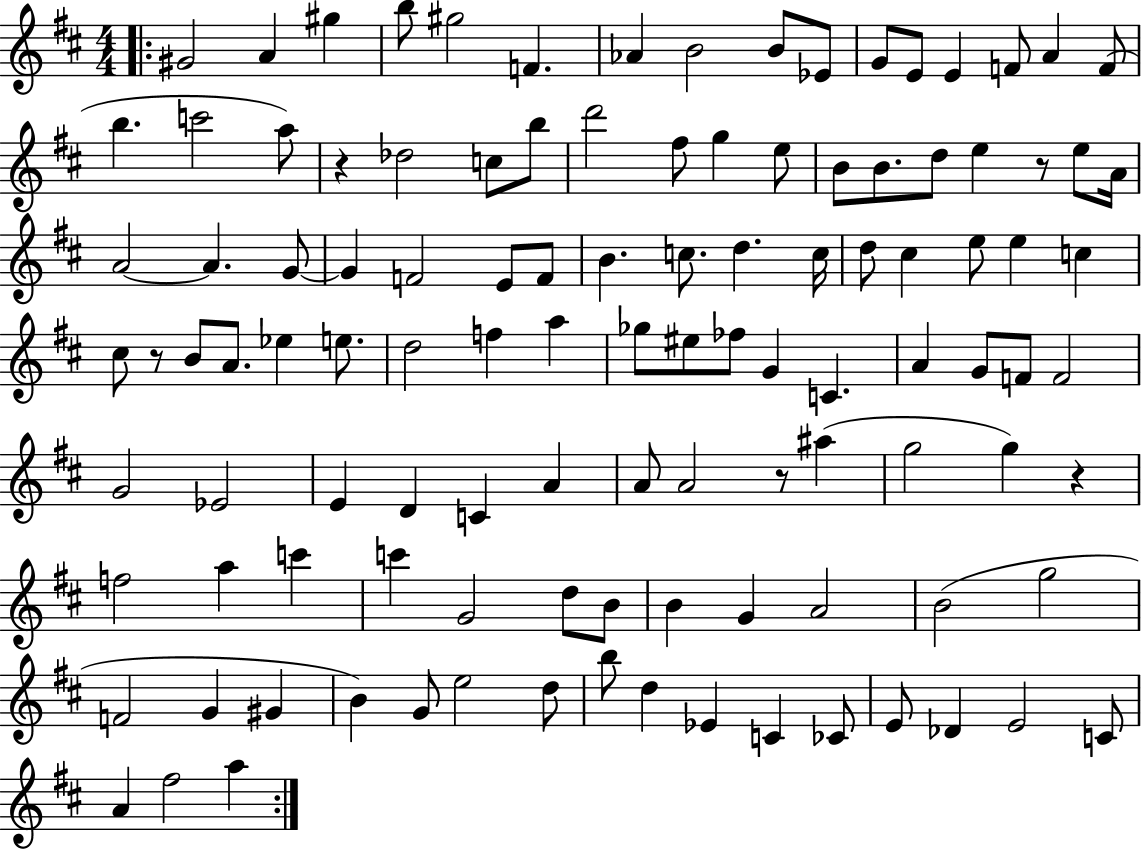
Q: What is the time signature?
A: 4/4